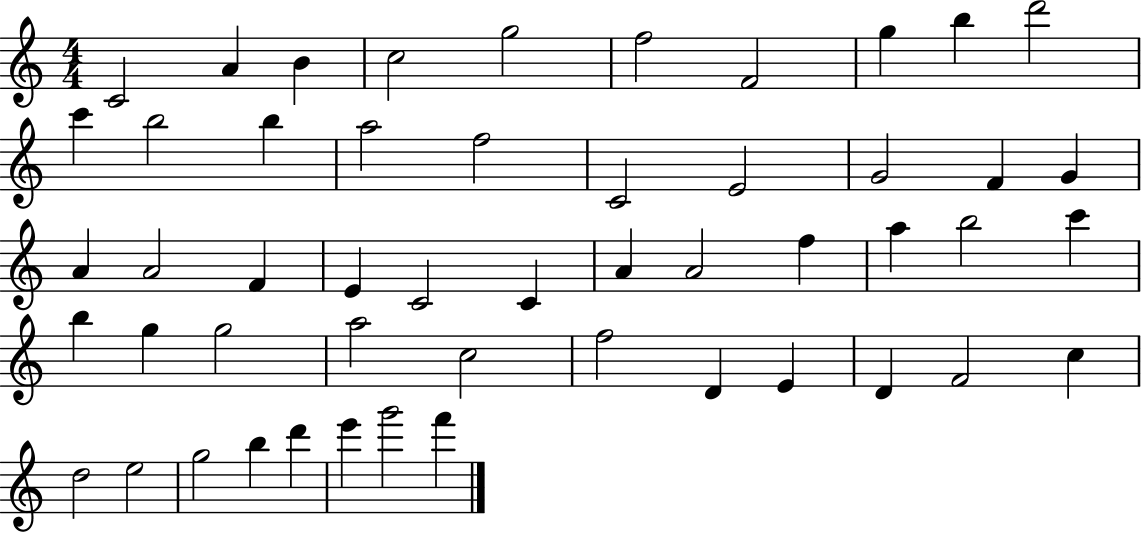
X:1
T:
M:4/4
L:1/8
K:C
C4 A2 B2 | c4 g4 | f4 F4 | g2 b2 d'4 |
c'2 b4 b2 | a4 f4 | C4 E4 | G4 F2 G2 |
A2 A4 F2 | E2 C4 C2 | A2 A4 f2 | a2 b4 c'2 |
b2 g2 g4 | a4 c4 | f4 D2 E2 | D2 F4 c2 |
d4 e4 | g4 b2 d'2 | e'2 g'4 f'2 |]